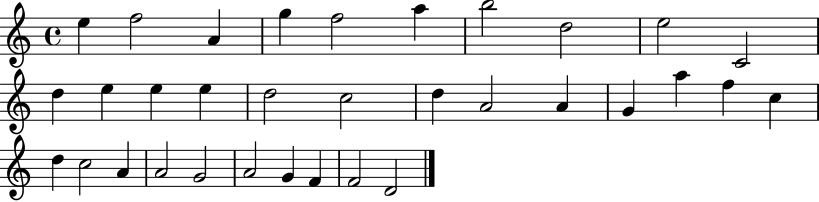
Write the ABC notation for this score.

X:1
T:
M:C
L:1/8
K:C
e2 f4 A2 | g2 f4 a2 | b4 d4 | e4 C4 |
d2 e2 e2 e2 | d4 c4 | d2 A4 A2 | G2 a2 f2 c2 |
d2 c4 A2 | A4 G4 | A4 G2 F2 | F4 D4 |]